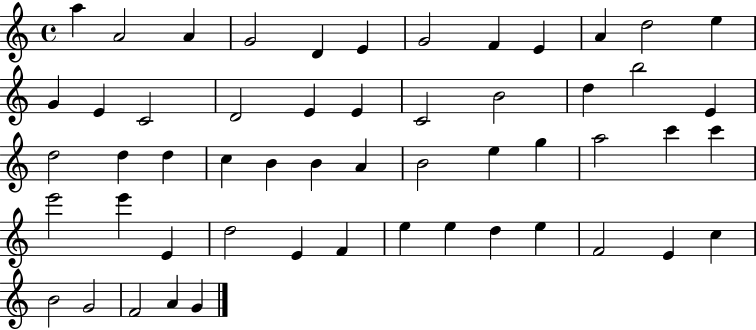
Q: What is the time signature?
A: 4/4